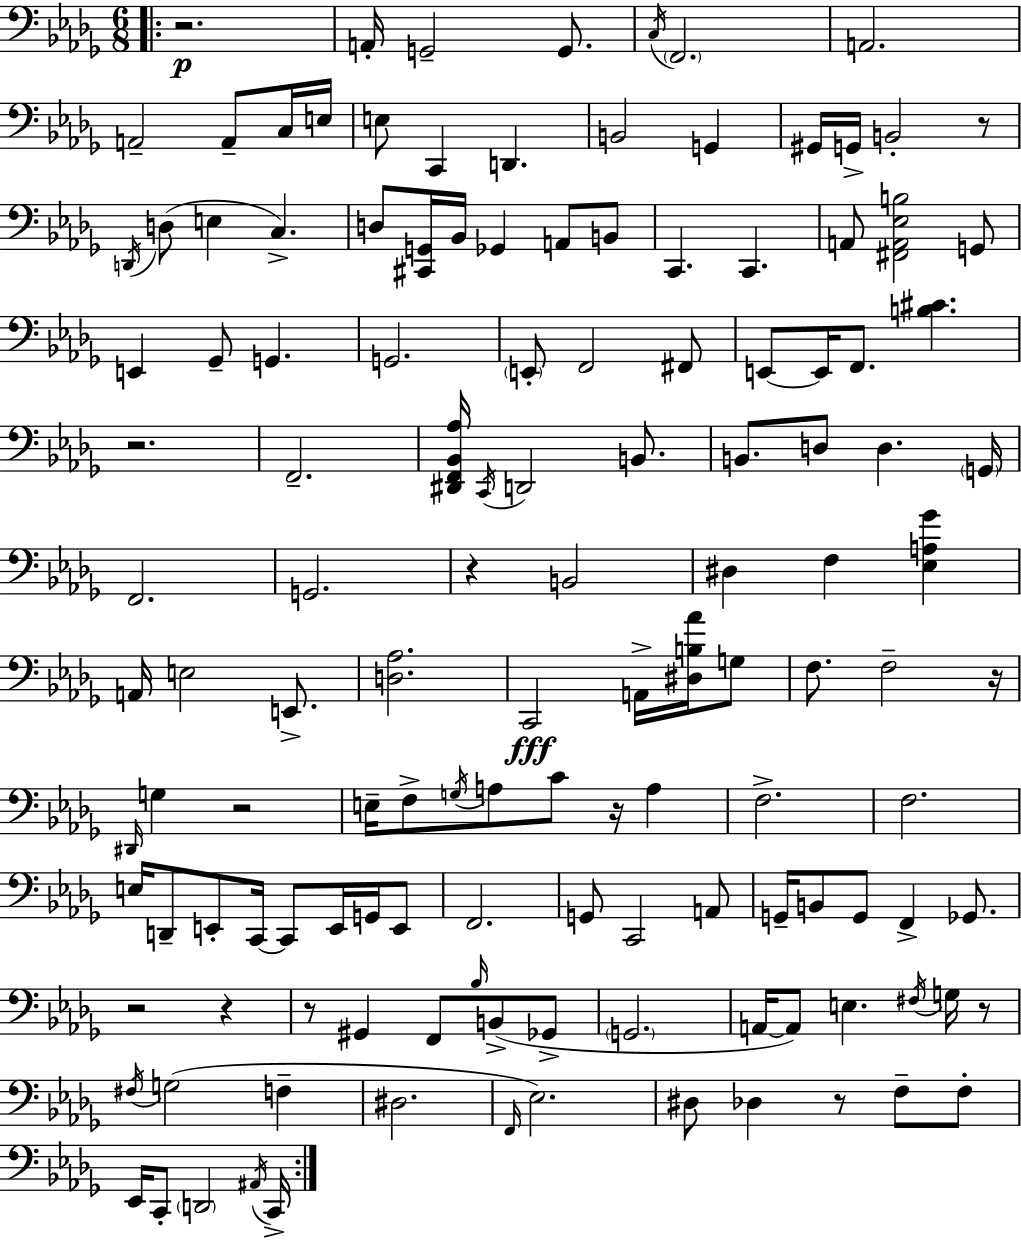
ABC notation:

X:1
T:
M:6/8
L:1/8
K:Bbm clef=bass
|: !p!z6 | .=A,,/2 !tenuto!=G,,4 =G,,3/2 | {/C,/2} F,,6 | =A,,6 |
!tenuto!=A,,4 !tenuto!=A,, C,/2 =E,/2 | =E, C,,2 =D,,3 | =B,,4 =G,,2 | ^G,,/2 !accent!=G,,/2 .=B,,4 z |
{/=D,,/2} (=D, =E,2 !accent!C,3) | =D, [^C,,=G,,]/2 B,,/2 _G,,2 =A,, =B,, | C,,3 C,,3 | =A,, [^F,,=A,,E,=B,]4 =G,, |
=E,,2 !tenuto!G,, =G,,3 | =G,,6 | .=E,, F,,4 ^F,, | =E,,- =E,,/2 F,,3/2 [=B,^C]3 |
z6 | !tenuto!F,,6 | [^D,,F,,B,,A,]/2 {/C,,/2} =D,,4 =B,,3/2 | =B,,3/2 =D, =D,3 =G,,/2 |
F,,6 | =G,,6 | z2 =B,,4 | ^D,2 F,2 [E,=A,G]2 |
=A,,/2 =E,4 !accent!=E,,3/2 | [=D,A,]6 | !fff!C,,4 !accent!=A,,/2 [^D,=B,_A]/2 =G, | F,3/2 !tenuto!F,4 z/2 |
{^D,,/2} =G,2 z4 | !tenuto!=E,/2 !accent!F, {/=G,/2} =A, C z/2 =A,2 | !accent!F,6 | F,6 |
=E,/2 !tenuto!=D,, .=E,, C,,/2- C,, =E,,/2 =G,,/2 =E,, | F,,6 | =G,, C,,4 =A,, | !tenuto!=G,,/2 =B,, =G,, !accent!F,,2 _G,,3/2 |
z4 z2 | z ^G,,2 F,, {B,/2} (!accent!=B,, !accent!_G,, | =G,,6 | =A,,/2- =A,,) =E,3 {/^F,/2} =G,/2 z |
{/^F,/2} (=G,4 !tenuto!=F,2 | ^D,6 | {F,,/2} E,6) | ^D, _D,2 z !tenuto!F, .F, |
E,,/2 .C,, =D,,4 {/^A,,/2} !accent!C,,/2 :|